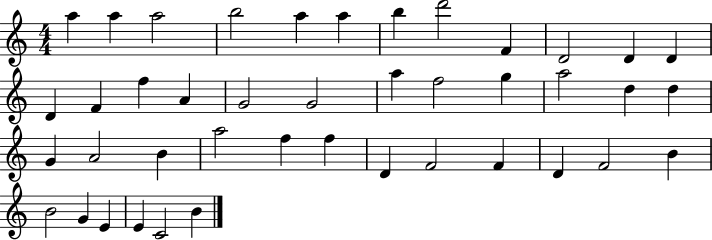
X:1
T:
M:4/4
L:1/8
K:C
a2 a2 a4 | b4 a2 a2 | b2 d'4 F2 | D4 D2 D2 |
D2 F2 f2 A2 | G4 G4 | a2 f4 g2 | a4 d2 d2 |
G2 A4 B2 | a4 f2 f2 | D2 F4 F2 | D2 F4 B2 |
B4 G2 E2 | E2 C4 B2 |]